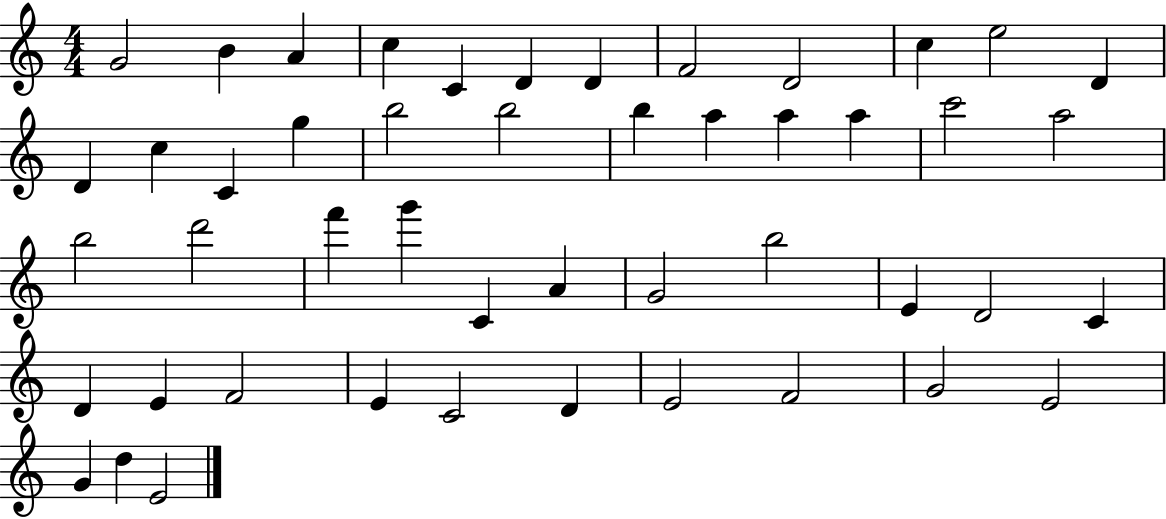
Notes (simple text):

G4/h B4/q A4/q C5/q C4/q D4/q D4/q F4/h D4/h C5/q E5/h D4/q D4/q C5/q C4/q G5/q B5/h B5/h B5/q A5/q A5/q A5/q C6/h A5/h B5/h D6/h F6/q G6/q C4/q A4/q G4/h B5/h E4/q D4/h C4/q D4/q E4/q F4/h E4/q C4/h D4/q E4/h F4/h G4/h E4/h G4/q D5/q E4/h